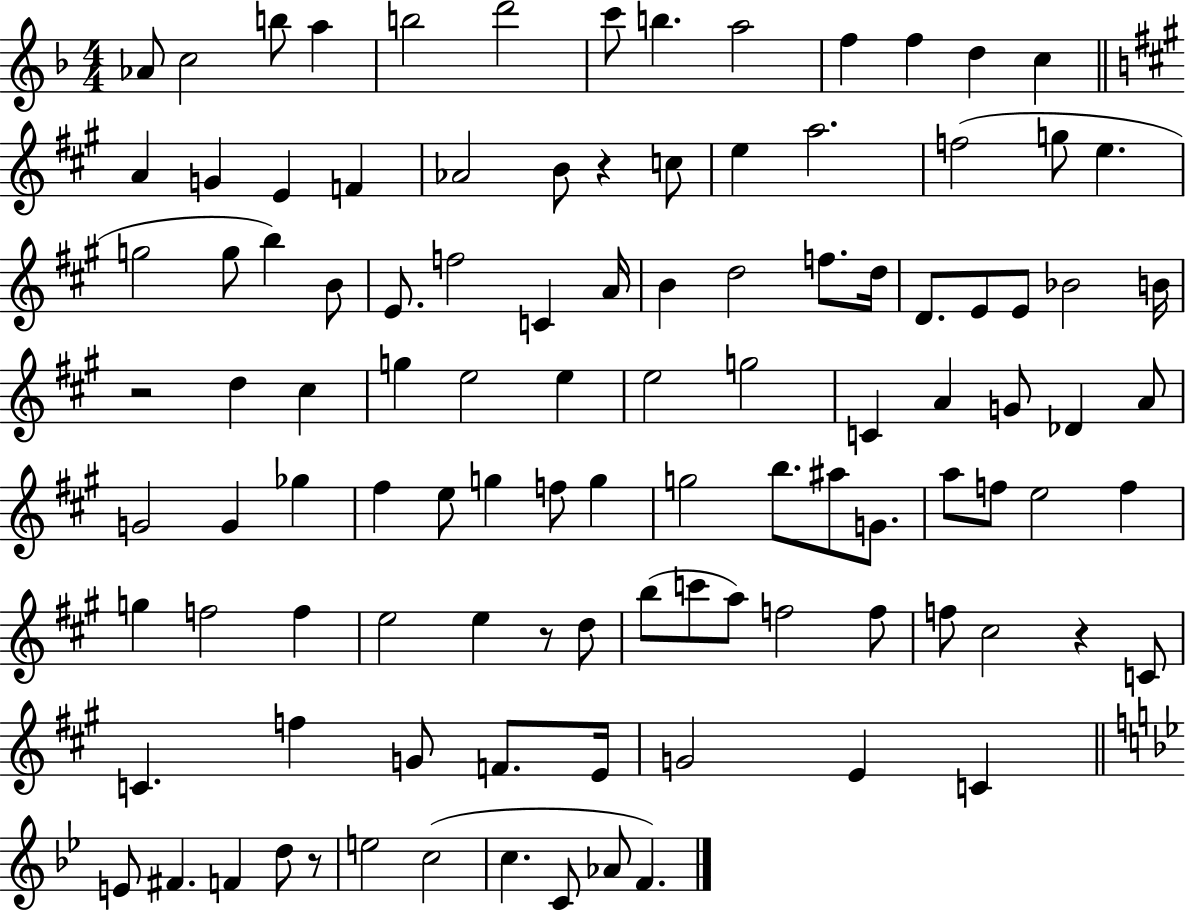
{
  \clef treble
  \numericTimeSignature
  \time 4/4
  \key f \major
  aes'8 c''2 b''8 a''4 | b''2 d'''2 | c'''8 b''4. a''2 | f''4 f''4 d''4 c''4 | \break \bar "||" \break \key a \major a'4 g'4 e'4 f'4 | aes'2 b'8 r4 c''8 | e''4 a''2. | f''2( g''8 e''4. | \break g''2 g''8 b''4) b'8 | e'8. f''2 c'4 a'16 | b'4 d''2 f''8. d''16 | d'8. e'8 e'8 bes'2 b'16 | \break r2 d''4 cis''4 | g''4 e''2 e''4 | e''2 g''2 | c'4 a'4 g'8 des'4 a'8 | \break g'2 g'4 ges''4 | fis''4 e''8 g''4 f''8 g''4 | g''2 b''8. ais''8 g'8. | a''8 f''8 e''2 f''4 | \break g''4 f''2 f''4 | e''2 e''4 r8 d''8 | b''8( c'''8 a''8) f''2 f''8 | f''8 cis''2 r4 c'8 | \break c'4. f''4 g'8 f'8. e'16 | g'2 e'4 c'4 | \bar "||" \break \key bes \major e'8 fis'4. f'4 d''8 r8 | e''2 c''2( | c''4. c'8 aes'8 f'4.) | \bar "|."
}